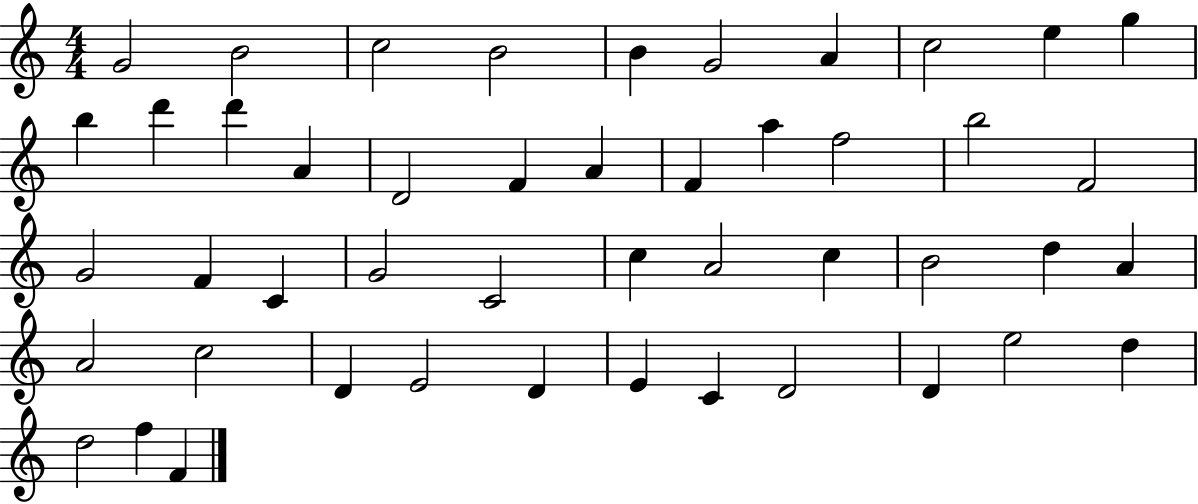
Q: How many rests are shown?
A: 0